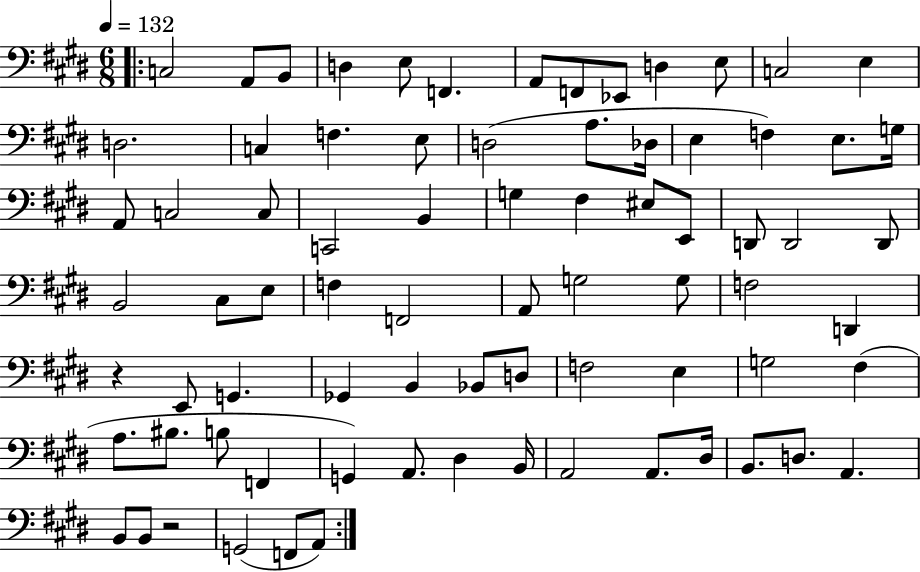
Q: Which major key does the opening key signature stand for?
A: E major